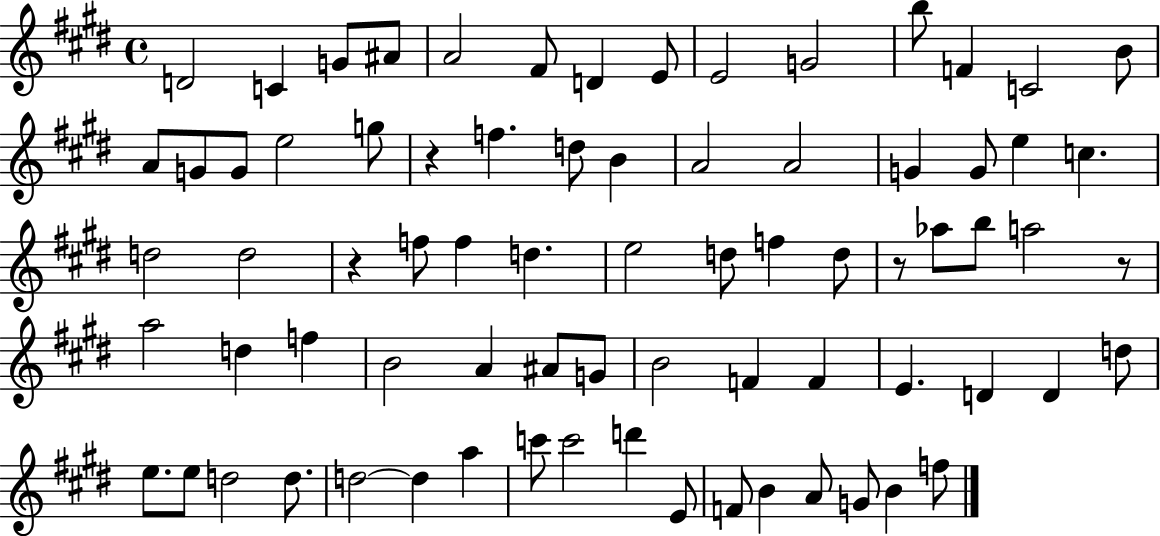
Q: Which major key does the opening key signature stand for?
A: E major